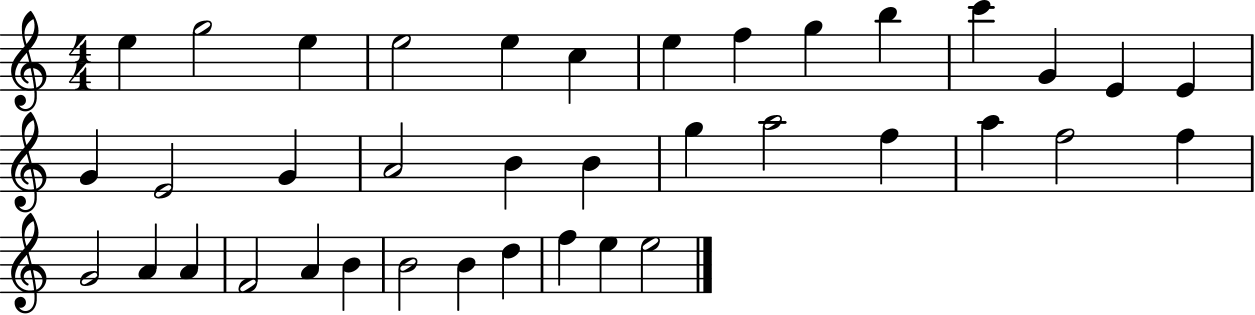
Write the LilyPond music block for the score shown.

{
  \clef treble
  \numericTimeSignature
  \time 4/4
  \key c \major
  e''4 g''2 e''4 | e''2 e''4 c''4 | e''4 f''4 g''4 b''4 | c'''4 g'4 e'4 e'4 | \break g'4 e'2 g'4 | a'2 b'4 b'4 | g''4 a''2 f''4 | a''4 f''2 f''4 | \break g'2 a'4 a'4 | f'2 a'4 b'4 | b'2 b'4 d''4 | f''4 e''4 e''2 | \break \bar "|."
}